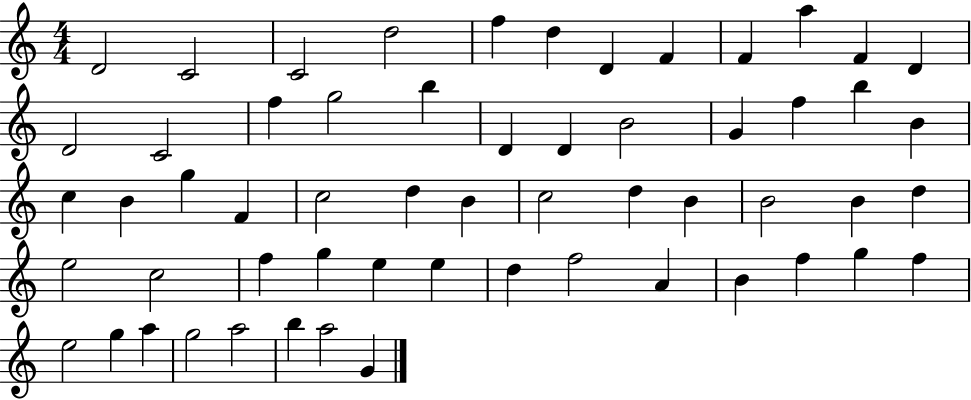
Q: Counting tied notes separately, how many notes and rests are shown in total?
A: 58